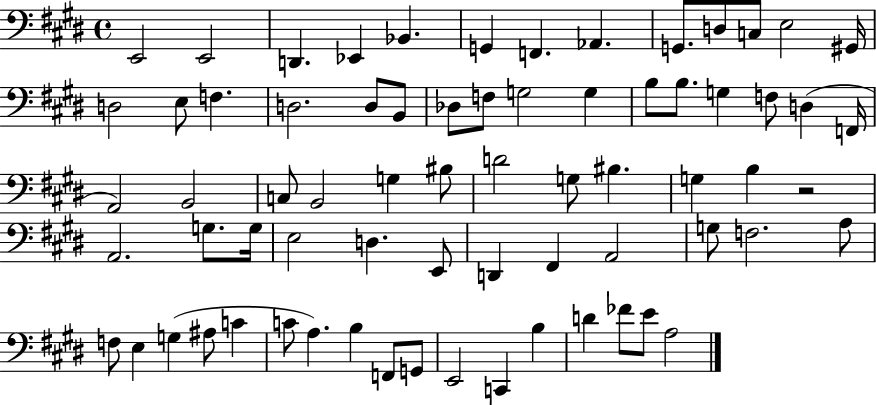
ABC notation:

X:1
T:
M:C
L:1/8
K:E clef=bass
E,,4 E,,4 | =D,,3 _E,,2 _B,,3 | =G,,2 =F,,3 _A,,3 | =G,,3/2 =D, =C, E,4 ^G,,/2 |
=D,4 E, =F,3 | =D,6 =D, B,, | _D, =F, =G,4 =G,2 | B, B,3/2 =G,2 =F, (=D,2 =F,,/2 |
A,,4) B,,4 | =C, B,,4 =G,2 ^B, | =D4 =G, ^B,3 | =G,2 B,2 z4 |
A,,6 =G,3/2 =G,/2 | E,4 =D,3 E,, | =D,,2 F,,2 A,,4 | =G, =F,6 A, |
=F, E,2 (=G,2 ^A, =C2 | =C A,3) B,2 =F,, =G,, | E,,4 =C,,2 B,2 | =D2 _F E A,4 |]